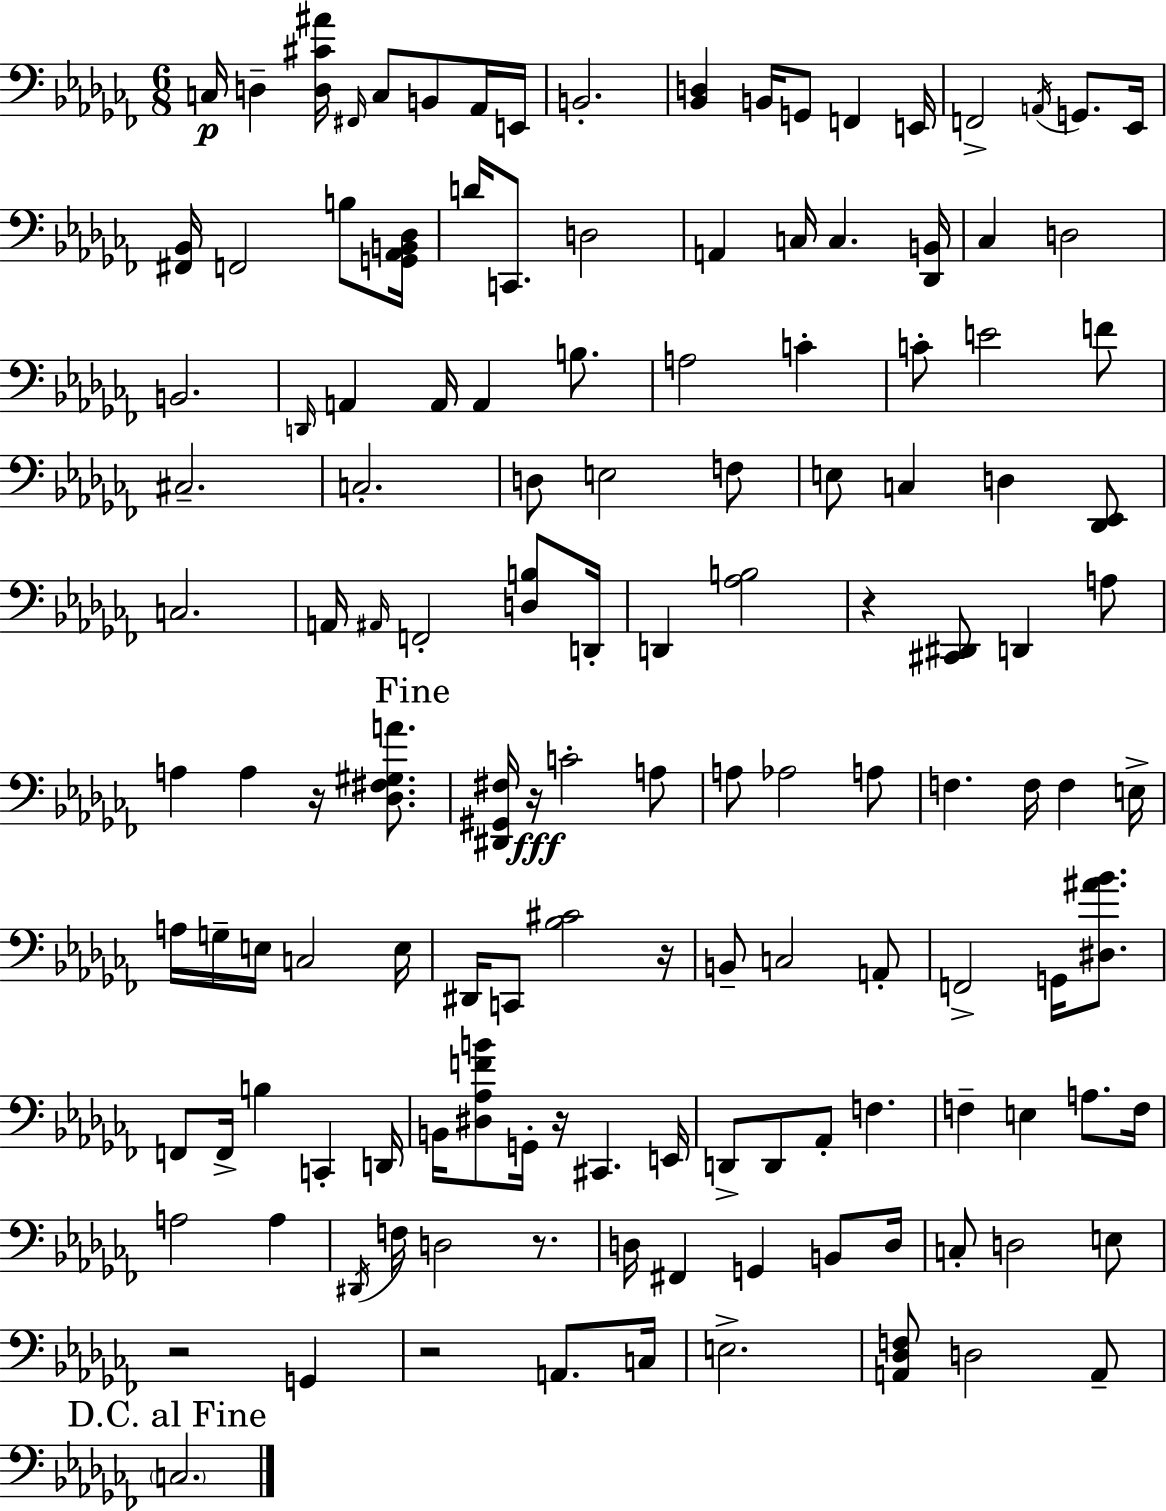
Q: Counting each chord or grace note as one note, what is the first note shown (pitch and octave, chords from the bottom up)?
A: C3